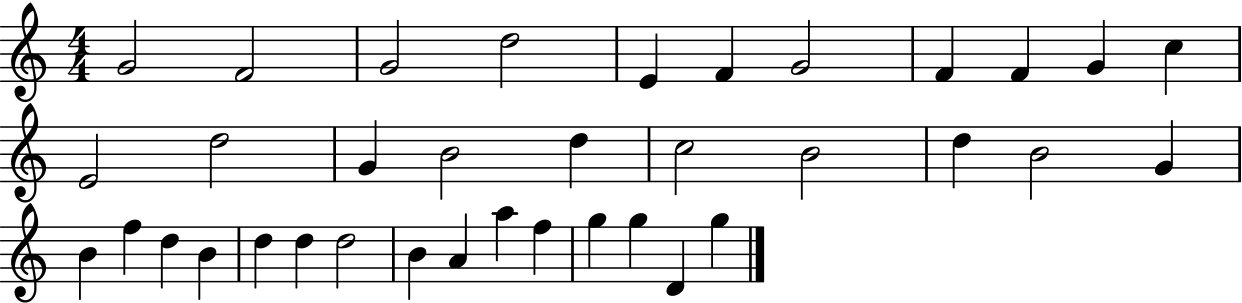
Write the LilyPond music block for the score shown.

{
  \clef treble
  \numericTimeSignature
  \time 4/4
  \key c \major
  g'2 f'2 | g'2 d''2 | e'4 f'4 g'2 | f'4 f'4 g'4 c''4 | \break e'2 d''2 | g'4 b'2 d''4 | c''2 b'2 | d''4 b'2 g'4 | \break b'4 f''4 d''4 b'4 | d''4 d''4 d''2 | b'4 a'4 a''4 f''4 | g''4 g''4 d'4 g''4 | \break \bar "|."
}